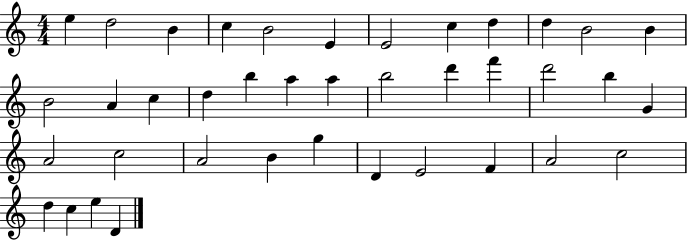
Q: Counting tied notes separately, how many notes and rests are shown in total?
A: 39